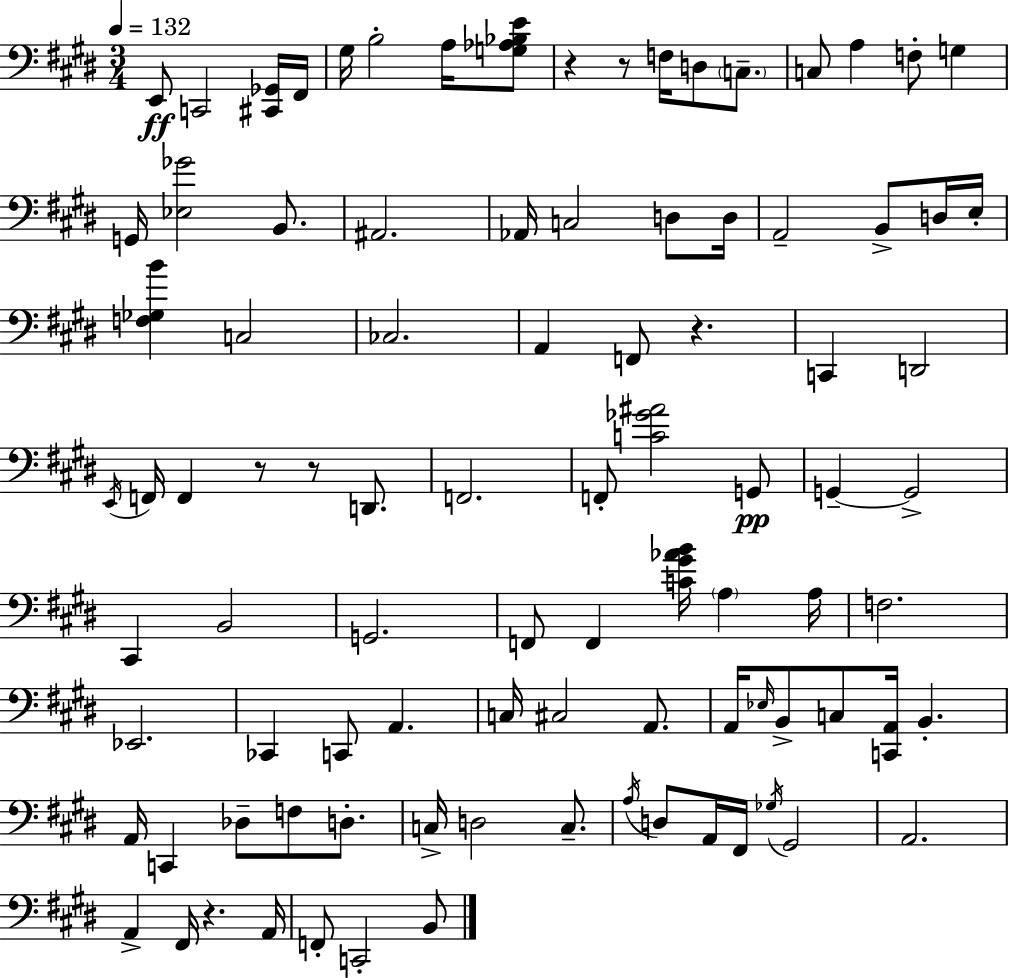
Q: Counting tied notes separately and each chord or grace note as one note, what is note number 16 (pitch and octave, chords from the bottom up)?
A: G2